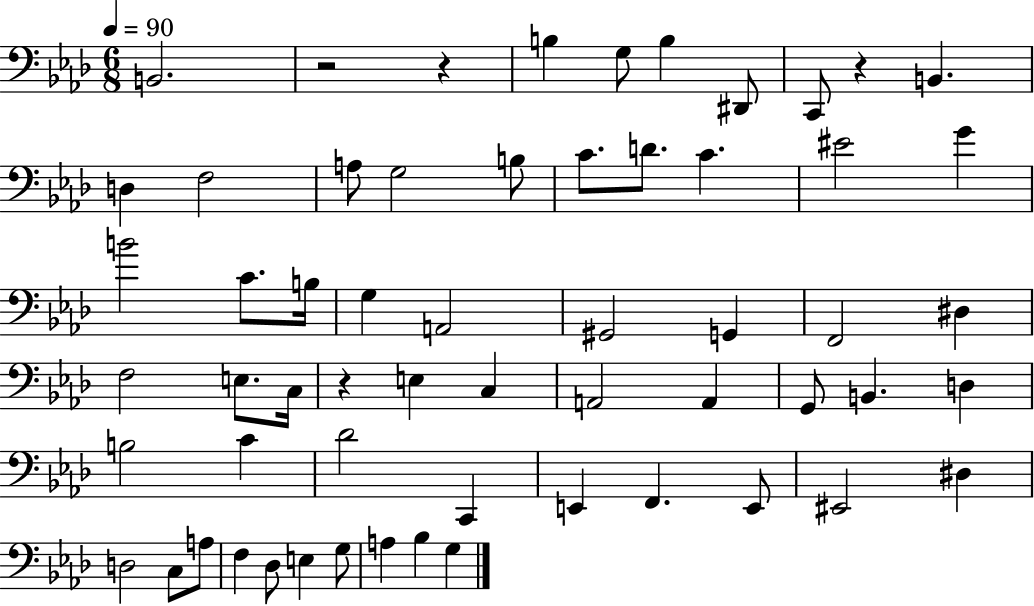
B2/h. R/h R/q B3/q G3/e B3/q D#2/e C2/e R/q B2/q. D3/q F3/h A3/e G3/h B3/e C4/e. D4/e. C4/q. E#4/h G4/q B4/h C4/e. B3/s G3/q A2/h G#2/h G2/q F2/h D#3/q F3/h E3/e. C3/s R/q E3/q C3/q A2/h A2/q G2/e B2/q. D3/q B3/h C4/q Db4/h C2/q E2/q F2/q. E2/e E#2/h D#3/q D3/h C3/e A3/e F3/q Db3/e E3/q G3/e A3/q Bb3/q G3/q